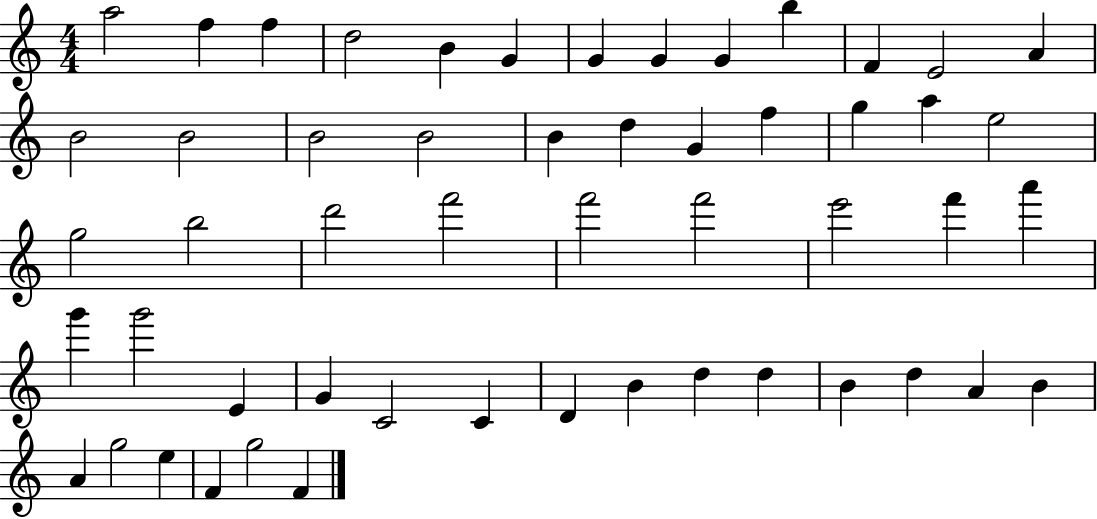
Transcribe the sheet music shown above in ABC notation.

X:1
T:
M:4/4
L:1/8
K:C
a4 f2 f2 | d4 B2 G2 | G2 G2 G2 b2 | F2 E4 A2 |
B4 B4 | B4 B4 | B2 d2 G2 f2 | g2 a2 e4 |
g4 b4 | d'4 f'4 | f'4 f'4 | e'4 f'2 a'2 |
g'2 g'4 E2 | G2 C4 C2 | D2 B2 d2 d2 | B2 d2 A2 B2 |
A2 g4 e2 | F2 g4 F2 |]